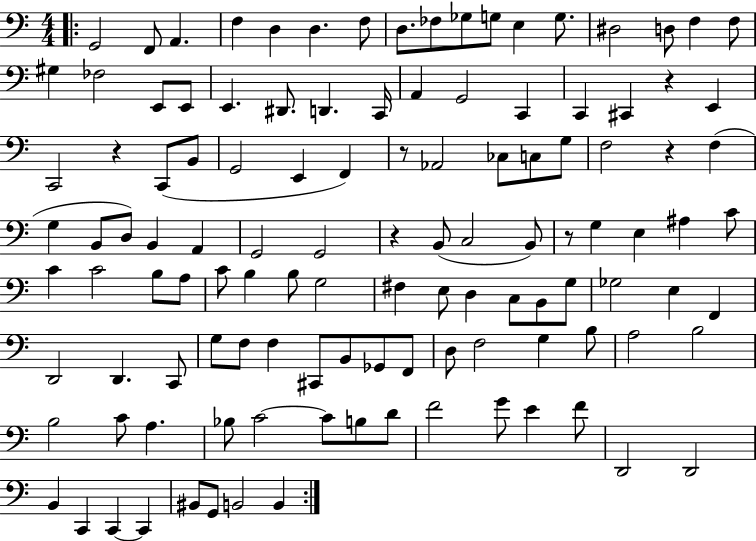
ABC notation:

X:1
T:
M:4/4
L:1/8
K:C clef=bass
|: G,,4 F,, A,,3 | F,2 D,2 D,3 F, | D,3/2 _F, _G, =G, E,2 =G,3/2 | ^D,4 =D, F,2 F, |
^G,2 _F,4 E,, E,, | E,,3 ^D,,3/2 =D,,3 C,,/2 | A,,2 G,,4 C,,2 | C,,2 ^C,,2 z2 E,,2 |
C,,4 z2 (C,, B,, | G,,4 E,,2 F,,2) | z _A,,4 _C, =C, G, | F,4 z2 (F,2 |
G,2 B,, D,) B,,2 A,,2 | G,,4 G,,4 | z2 (B,, C,4 B,,) | z G,2 E,2 ^A,2 C |
C2 C4 B, A, | C B,2 B, G,4 | ^F,2 E, D,2 C, B,, G, | _G,4 E,2 F,,2 |
D,,4 D,,3 C,, | G, F, F,2 ^C,, B,, _G,, F,, | D, F,4 G,2 B, | A,4 B,4 |
B,4 C A,3 | _B, C4- C =B, D | F4 G E2 F | D,,4 D,,4 |
B,,2 C,,2 C,,2- C,,2 | ^B,, G,, =B,,4 =B,,2 :|